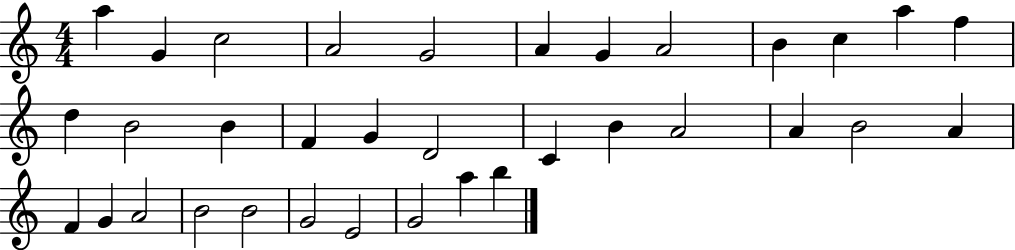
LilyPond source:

{
  \clef treble
  \numericTimeSignature
  \time 4/4
  \key c \major
  a''4 g'4 c''2 | a'2 g'2 | a'4 g'4 a'2 | b'4 c''4 a''4 f''4 | \break d''4 b'2 b'4 | f'4 g'4 d'2 | c'4 b'4 a'2 | a'4 b'2 a'4 | \break f'4 g'4 a'2 | b'2 b'2 | g'2 e'2 | g'2 a''4 b''4 | \break \bar "|."
}